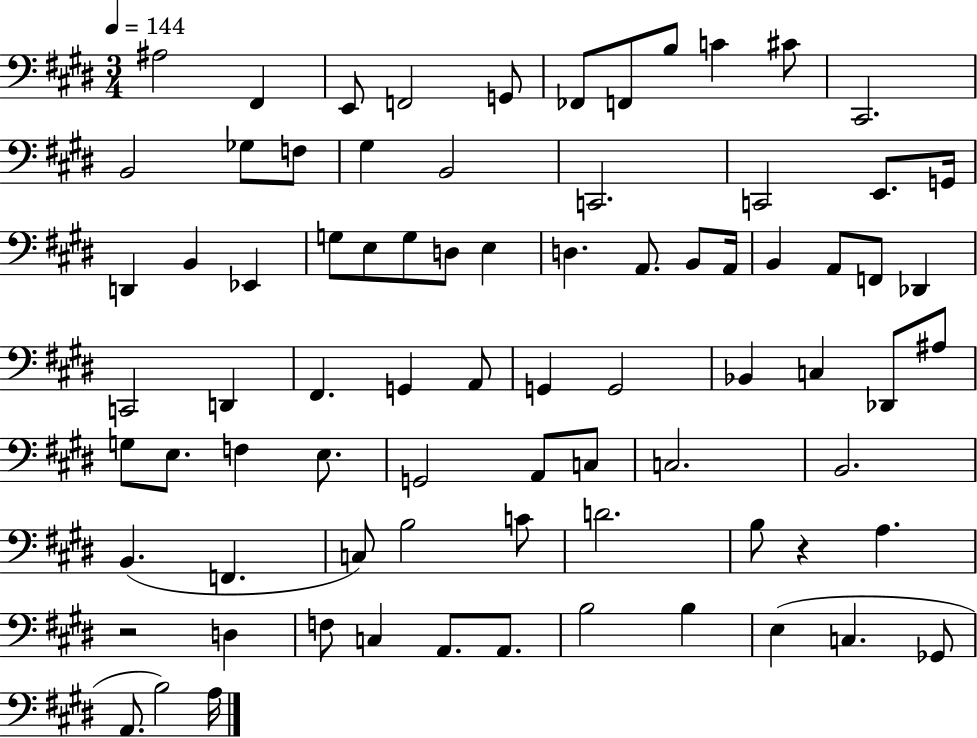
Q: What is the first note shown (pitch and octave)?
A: A#3